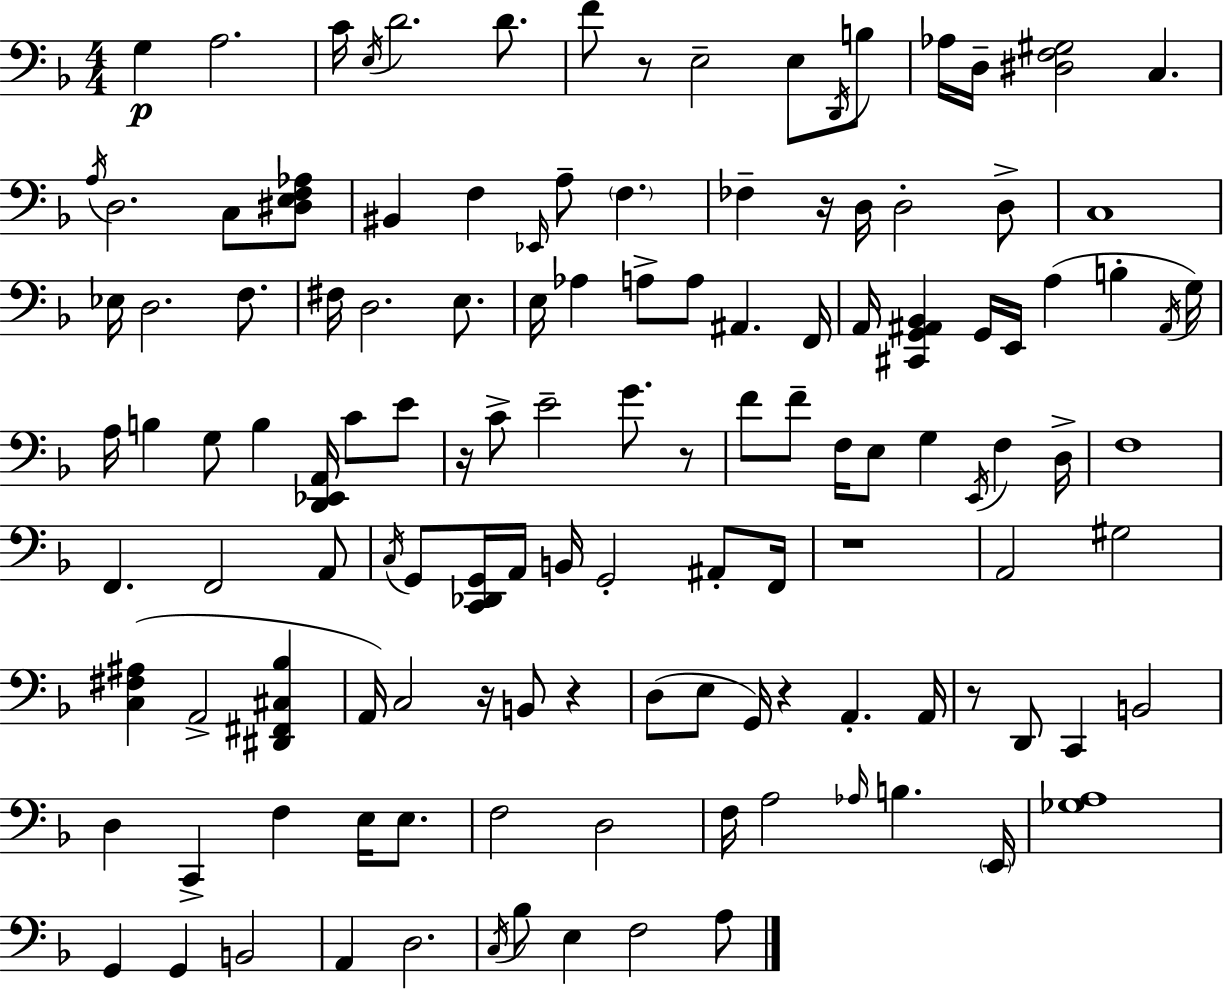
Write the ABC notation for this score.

X:1
T:
M:4/4
L:1/8
K:F clef=bass
!p!G,2 A,6 | C/2 {/E,/2} D6 D3/2 | F z !tenuto!E,4 E, {/D,,/2} =B, | _A,/2 !tenuto!D,/2 [^D,F,^G,]4 C,3 |
{/A,/2} D,6 C, [^D,E,F,_A,] | ^B,,2 F,2 {_E,,/2} !tenuto!A, F,3 | !tenuto!_F,2 z/2 D,/2 .D,4 !accent!D, | C,8 |
_E,/2 D,6 F,3/2 | ^F,/2 D,6 E,3/2 | E,/2 _A,2 !accent!=A, =A, ^A,,3 F,,/2 | A,,/2 [^C,,G,,^A,,B,,]2 G,,/2 E,,/2 (=A,2 .=B,2 {/^A,,/2} G,/2) |
A,/2 =B,2 G, =B,2 [D,,_E,,A,,]/2 C =E | z/2 !accent!C !tenuto!E4 G3/2 z | F !tenuto!F F,/2 E, G,2 {/E,,/2} F,2 !accent!D,/2 | F,8 |
F,,3 F,,4 A,, | {/C,/2} G,, [C,,_D,,G,,]/2 A,,/2 =B,,/2 .G,,4 .^A,, F,,/2 | z8 | A,,4 ^G,4 |
([C,^F,^A,]2 !accent!=A,,4 [^D,,^F,,^C,B,]2 | A,,/2) C,4 z/2 =B,, z2 | (D, E, G,,/2) z2 .A,,3 A,,/2 | z D,, C,,2 =B,,4 |
D,2 !accent!C,,2 F,2 E,/2 E,3/2 | F,4 D,4 | F,/2 A,4 {_A,/2} =B,3 E,,/2 | [_G,A,]8 |
G,,2 G,,2 =B,,4 | A,,2 D,6 | {/C,/2} B, E,2 F,4 A, |]